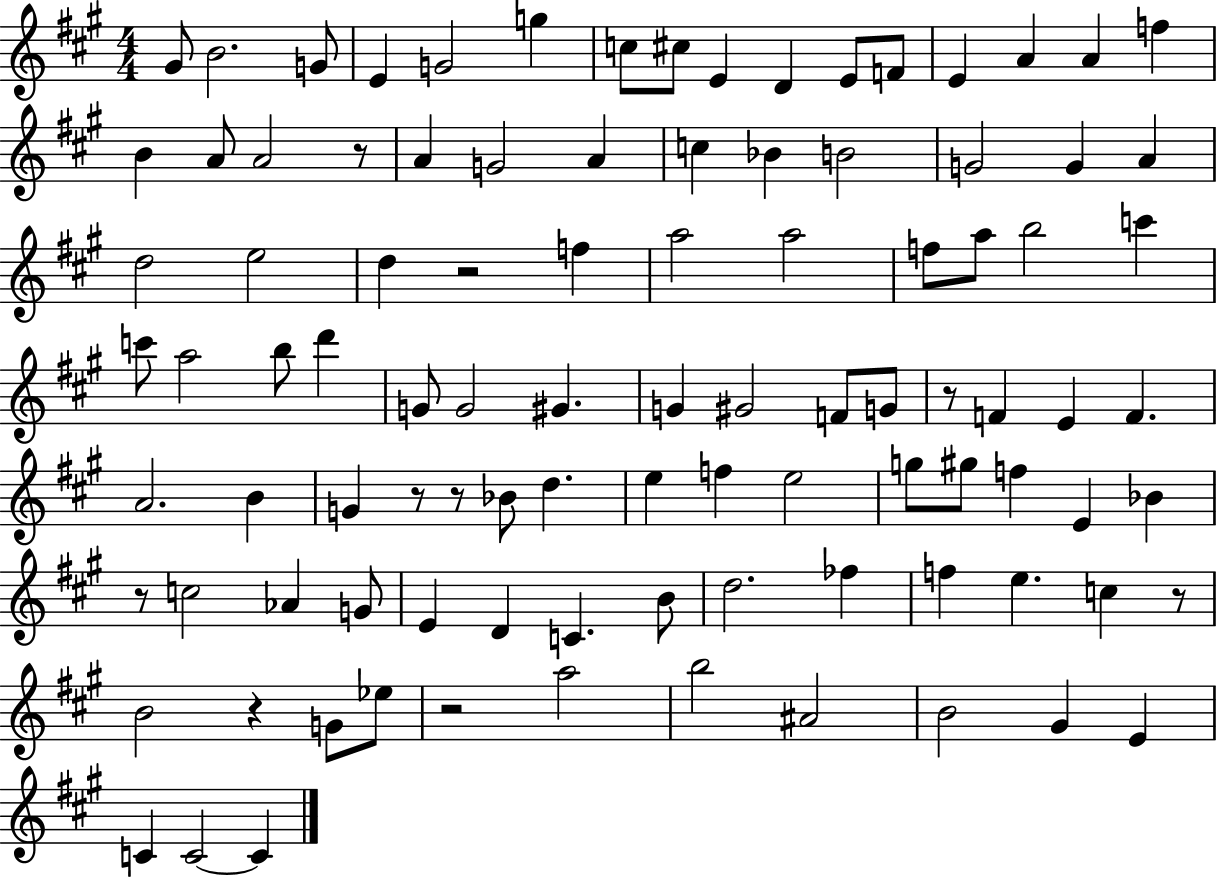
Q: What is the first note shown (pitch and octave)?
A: G#4